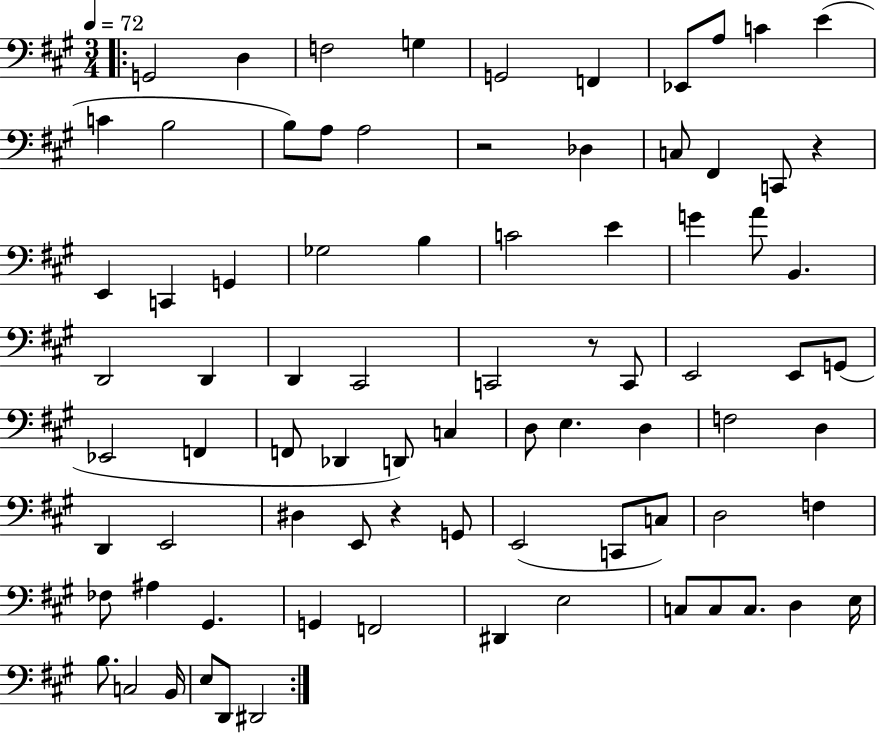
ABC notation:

X:1
T:
M:3/4
L:1/8
Q:1/4=72
K:A clef=bass
|: =G,,4 D,2 | =F,4 =G,2 | =G,,4 =F,,2 | _E,, A, =C2 (=E2 |
=C2 B,4 | B,) A, A,4 | z4 _D,2 | =C, F,,2 =C,, z2 |
E,,2 =C,,2 =G,,2 | _G,4 B,2 | =C4 E2 | =G2 A B,,3 |
D,,4 D,,2 | D,,2 C,,4 | =C,,4 z =C,, | E,,4 E,, (=G,, |
_E,,4 =F,,2 | =F,, _D,,2 =D,,) =C,2 | D, E,3 D,2 | =F,4 D,2 |
D,,2 E,,4 | ^D,2 E,, z2 =G,, | (E,,4 =C,, =C,) | D,4 =F,2 |
_F, ^A,2 G,,3 | =G,,2 =F,,4 | ^D,,2 E,4 | =C, =C, =C,3/2 D,2 E,/2 |
B,3/2 =C,4 B,,/2 | E, D,, ^D,,4 :|